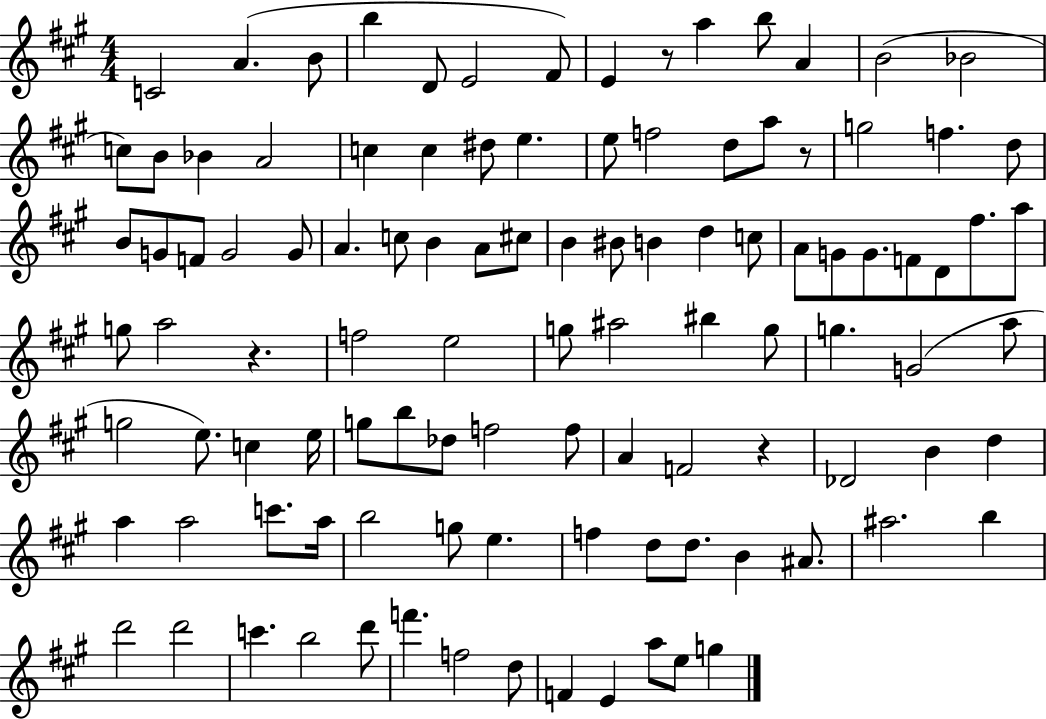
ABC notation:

X:1
T:
M:4/4
L:1/8
K:A
=C4 (A3 B | b2 D E4 F) | E2 z a2 b A2 | (B4 _B4 |
=c) B _B2 A4 | =c2 =c2 ^d e3 | e =f4 d a z | =g4 =f3 d |
B =G =F =G4 =G | A3 =c B2 A ^c | B2 ^B =B2 d2 =c | A =G =G3/2 =F D ^f3/2 a |
=g a4 z3 | =f4 e4 | =g ^a4 ^b2 =g | =g3 (=G4 a |
=g4 e3/2) =c2 e/2 | =g b _d =f4 =f | A2 =F4 z2 | _D4 B2 =d2 |
a2 a4 =c'3/2 a/2 | b4 =g e3 | =f2 d d3/2 B2 ^A3/2 | ^a6 b2 |
d'4 d'4 | =c'3 b4 d' | =f'3 =f4 d | =F2 E2 a e =g2 |]